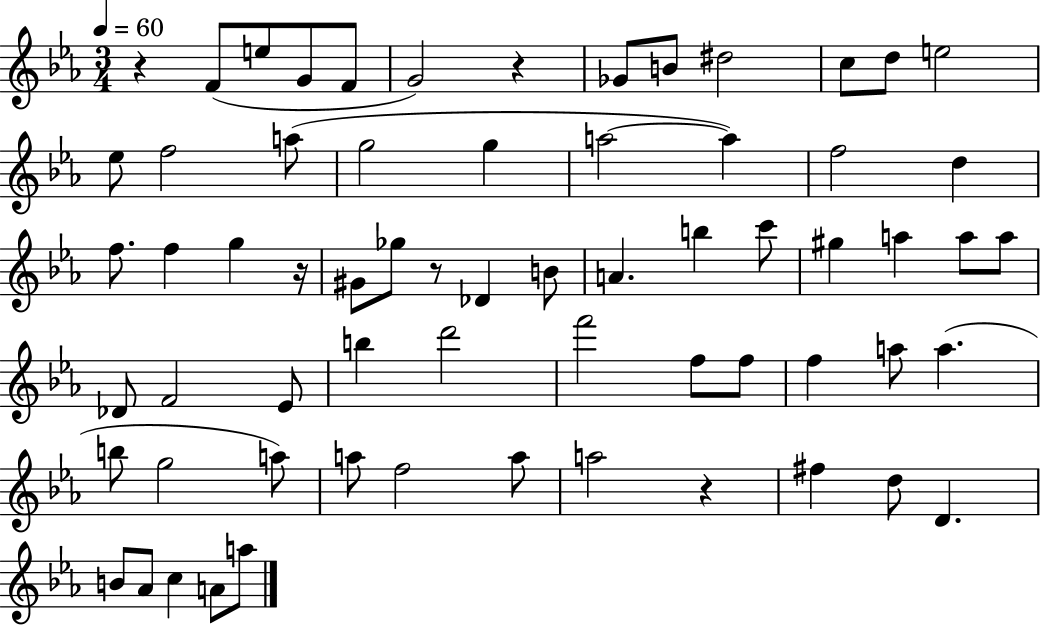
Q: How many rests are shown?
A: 5